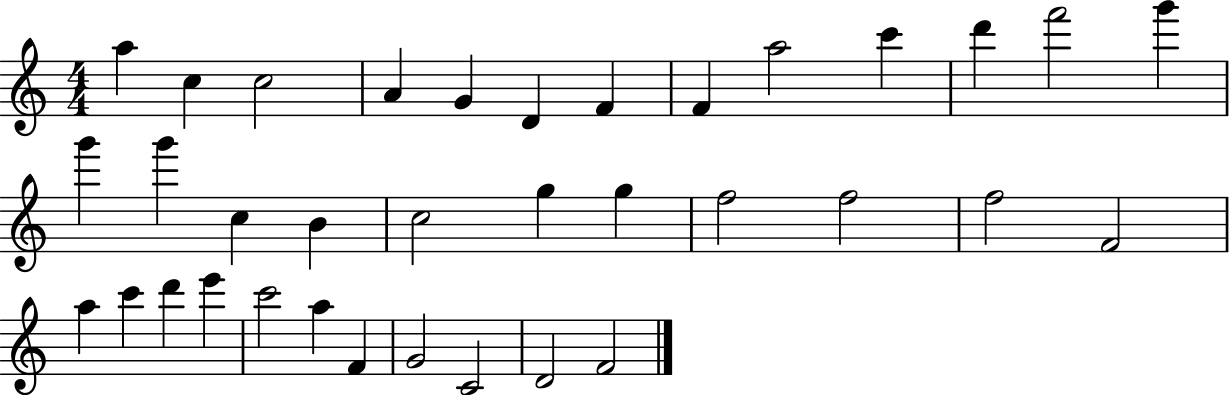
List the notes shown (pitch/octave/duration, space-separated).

A5/q C5/q C5/h A4/q G4/q D4/q F4/q F4/q A5/h C6/q D6/q F6/h G6/q G6/q G6/q C5/q B4/q C5/h G5/q G5/q F5/h F5/h F5/h F4/h A5/q C6/q D6/q E6/q C6/h A5/q F4/q G4/h C4/h D4/h F4/h